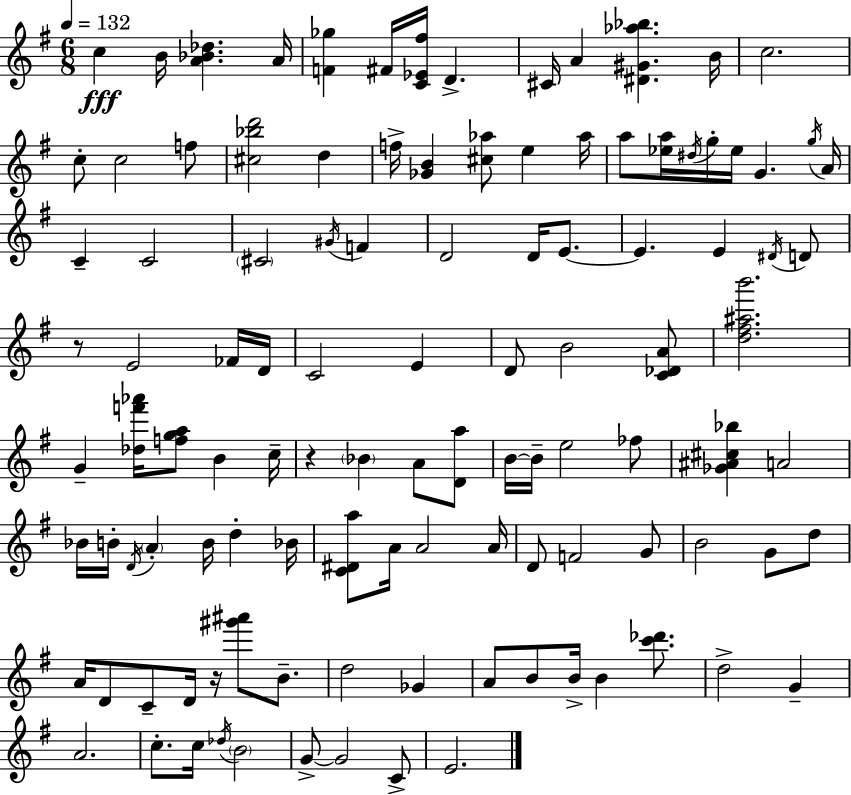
{
  \clef treble
  \numericTimeSignature
  \time 6/8
  \key e \minor
  \tempo 4 = 132
  c''4\fff b'16 <a' bes' des''>4. a'16 | <f' ges''>4 fis'16 <c' ees' fis''>16 d'4.-> | cis'16 a'4 <dis' gis' aes'' bes''>4. b'16 | c''2. | \break c''8-. c''2 f''8 | <cis'' bes'' d'''>2 d''4 | f''16-> <ges' b'>4 <cis'' aes''>8 e''4 aes''16 | a''8 <ees'' a''>16 \acciaccatura { dis''16 } g''16-. ees''16 g'4. \acciaccatura { g''16 } a'16 | \break c'4-- c'2 | \parenthesize cis'2 \acciaccatura { gis'16 } f'4 | d'2 d'16 e'8.~ | e'4. e'4 \acciaccatura { dis'16 } d'8 | \break r8 e'2 fes'16 d'16 | c'2 e'4 | d'8 b'2 <c' des' a'>8 | <d'' fis'' ais'' b'''>2. | \break g'4-- <des'' f''' aes'''>16 <f'' g'' a''>8 b'4 c''16-- | r4 \parenthesize bes'4 a'8 <d' a''>8 | b'16~ b'16-- e''2 fes''8 | <ges' ais' cis'' bes''>4 a'2 | \break bes'16 b'16-. \acciaccatura { d'16 } \parenthesize a'4-. b'16 d''4-. bes'16 | <c' dis' a''>8 a'16 a'2 a'16 | d'8 f'2 g'8 | b'2 g'8 d''8 | \break a'16 d'8 c'8-- d'16 r16 <gis''' ais'''>8 b'8.-- | d''2 ges'4 | a'8 b'8 b'16-> b'4 <c''' des'''>8. | d''2-> g'4-- | \break a'2. | c''8.-. c''16 \acciaccatura { des''16 } \parenthesize b'2 | g'8->~ g'2 c'8-> | e'2. | \break \bar "|."
}